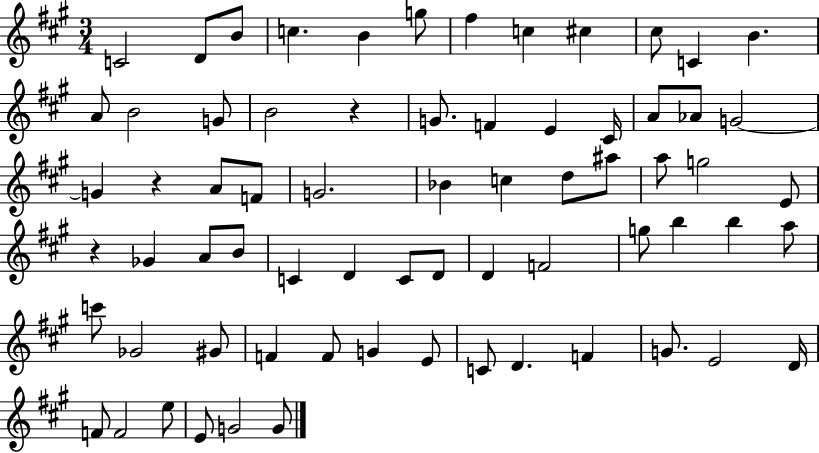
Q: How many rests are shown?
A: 3